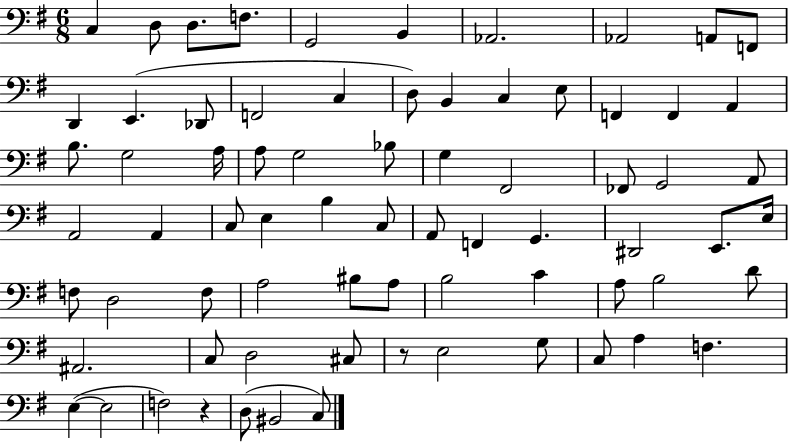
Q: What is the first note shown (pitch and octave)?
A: C3